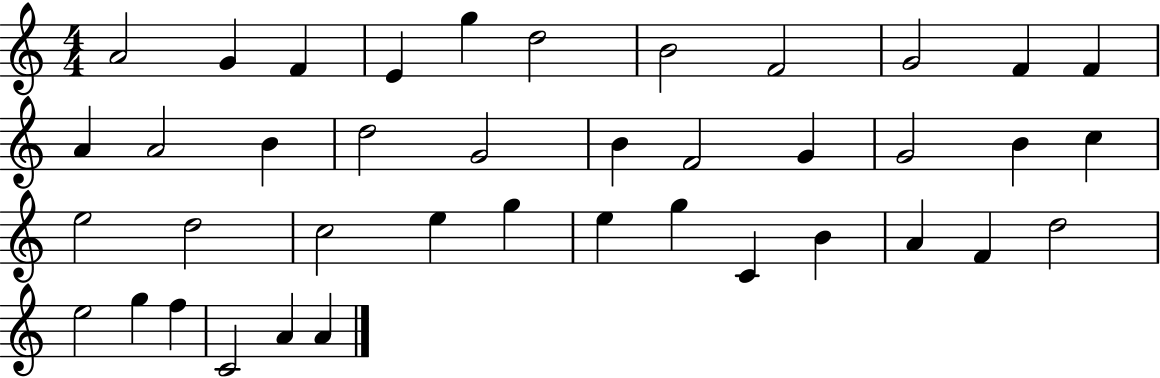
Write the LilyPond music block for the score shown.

{
  \clef treble
  \numericTimeSignature
  \time 4/4
  \key c \major
  a'2 g'4 f'4 | e'4 g''4 d''2 | b'2 f'2 | g'2 f'4 f'4 | \break a'4 a'2 b'4 | d''2 g'2 | b'4 f'2 g'4 | g'2 b'4 c''4 | \break e''2 d''2 | c''2 e''4 g''4 | e''4 g''4 c'4 b'4 | a'4 f'4 d''2 | \break e''2 g''4 f''4 | c'2 a'4 a'4 | \bar "|."
}